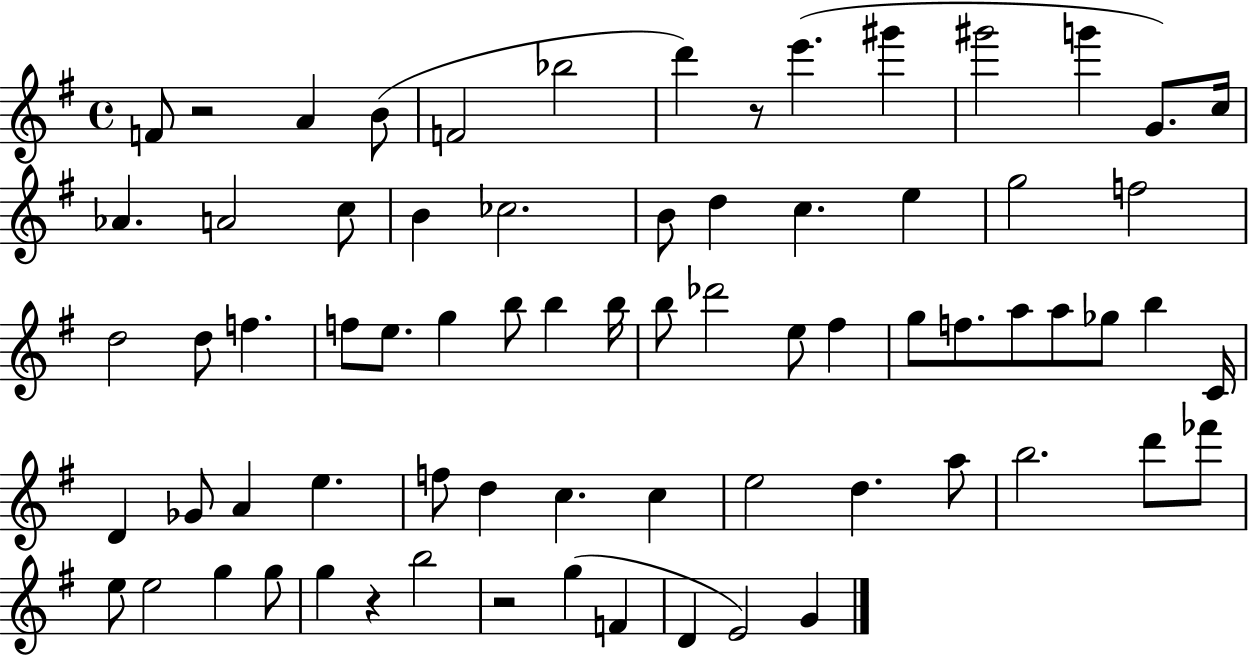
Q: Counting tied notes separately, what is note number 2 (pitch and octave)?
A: A4